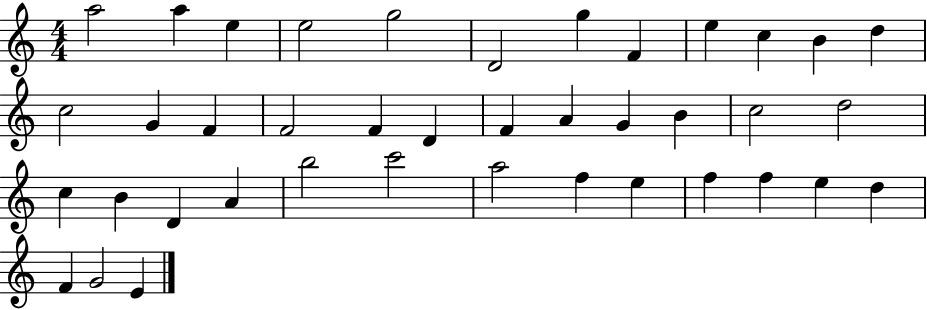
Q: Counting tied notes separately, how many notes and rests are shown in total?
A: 40